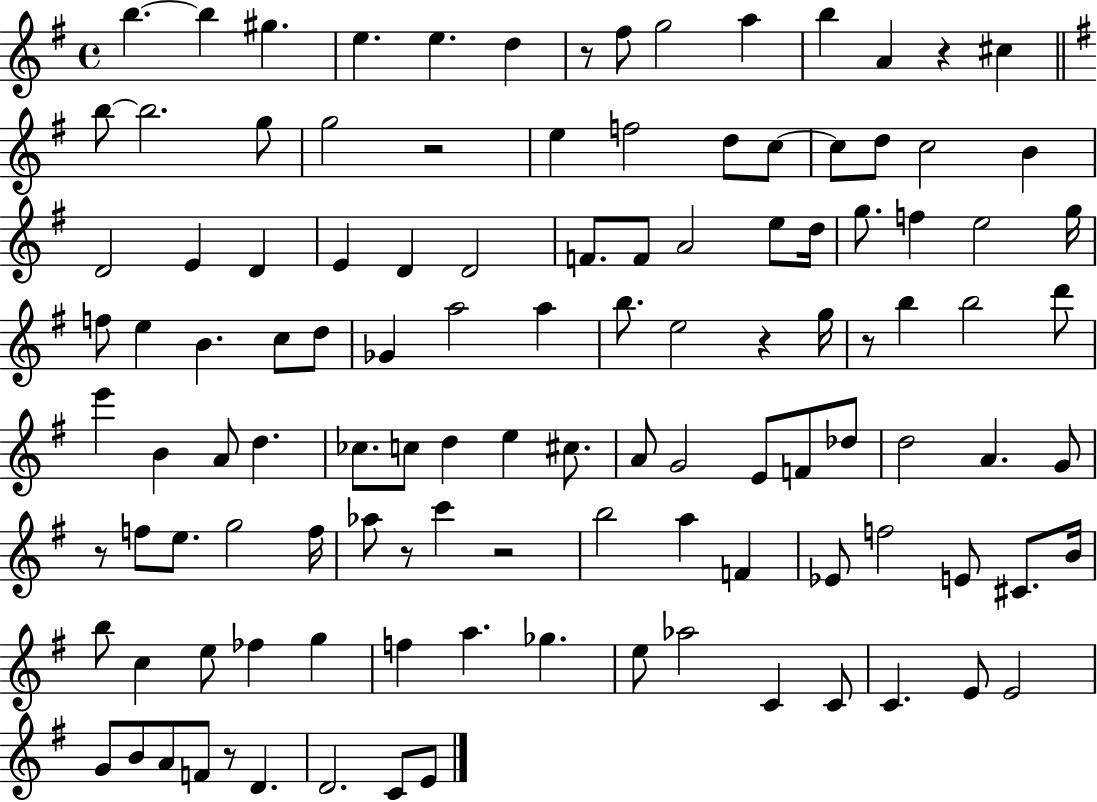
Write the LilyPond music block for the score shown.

{
  \clef treble
  \time 4/4
  \defaultTimeSignature
  \key g \major
  b''4.~ b''4 gis''4. | e''4. e''4. d''4 | r8 fis''8 g''2 a''4 | b''4 a'4 r4 cis''4 | \break \bar "||" \break \key g \major b''8~ b''2. g''8 | g''2 r2 | e''4 f''2 d''8 c''8~ | c''8 d''8 c''2 b'4 | \break d'2 e'4 d'4 | e'4 d'4 d'2 | f'8. f'8 a'2 e''8 d''16 | g''8. f''4 e''2 g''16 | \break f''8 e''4 b'4. c''8 d''8 | ges'4 a''2 a''4 | b''8. e''2 r4 g''16 | r8 b''4 b''2 d'''8 | \break e'''4 b'4 a'8 d''4. | ces''8. c''8 d''4 e''4 cis''8. | a'8 g'2 e'8 f'8 des''8 | d''2 a'4. g'8 | \break r8 f''8 e''8. g''2 f''16 | aes''8 r8 c'''4 r2 | b''2 a''4 f'4 | ees'8 f''2 e'8 cis'8. b'16 | \break b''8 c''4 e''8 fes''4 g''4 | f''4 a''4. ges''4. | e''8 aes''2 c'4 c'8 | c'4. e'8 e'2 | \break g'8 b'8 a'8 f'8 r8 d'4. | d'2. c'8 e'8 | \bar "|."
}